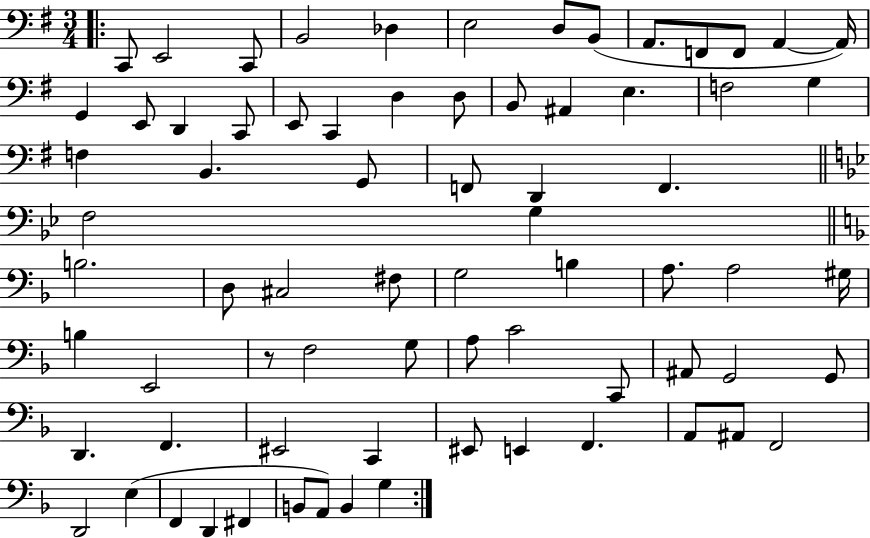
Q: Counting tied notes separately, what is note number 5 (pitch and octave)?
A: Db3